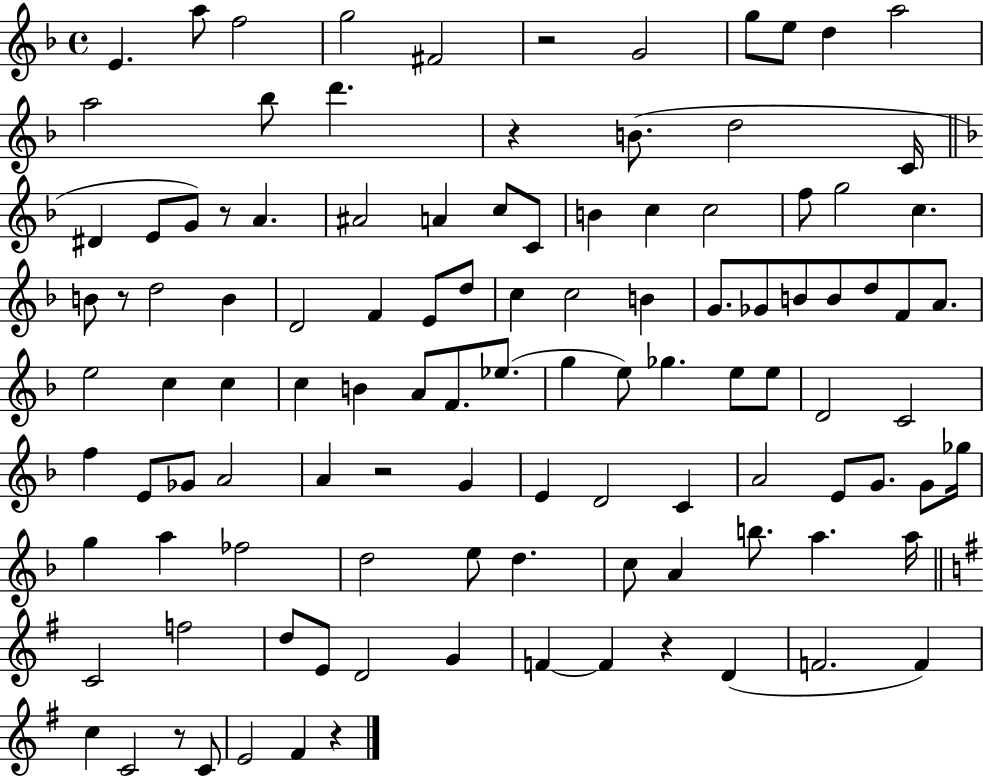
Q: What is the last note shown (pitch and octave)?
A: F#4